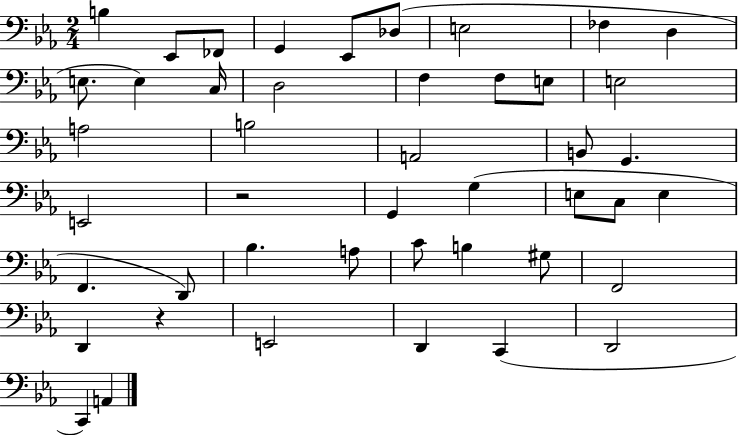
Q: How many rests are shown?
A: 2